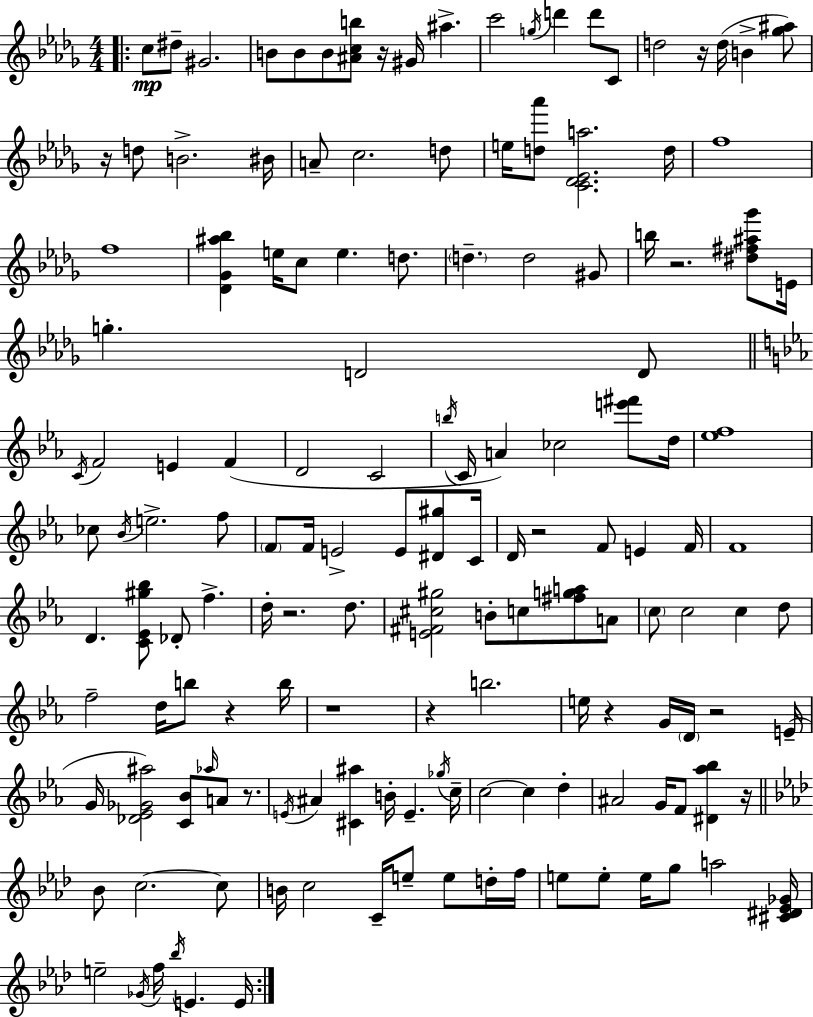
{
  \clef treble
  \numericTimeSignature
  \time 4/4
  \key bes \minor
  \repeat volta 2 { \bar ".|:" c''8\mp dis''8-- gis'2. | b'8 b'8 b'8 <ais' c'' b''>8 r16 gis'16 ais''4.-> | c'''2 \acciaccatura { g''16 } d'''4 d'''8 c'8 | d''2 r16 d''16( b'4-> <ges'' ais''>8) | \break r16 d''8 b'2.-> bis'16 | a'8-- c''2. d''8 | e''16 <d'' aes'''>8 <c' des' ees' a''>2. d''16 | f''1 | \break f''1 | <des' ges' ais'' bes''>4 e''16 c''8 e''4. d''8. | \parenthesize d''4.-- d''2 gis'8 | b''16 r2. <dis'' fis'' ais'' ges'''>8 e'16 | \break g''4.-. d'2 d'8 | \bar "||" \break \key c \minor \acciaccatura { c'16 } f'2 e'4 f'4( | d'2 c'2 | \acciaccatura { b''16 } c'16 a'4) ces''2 <e''' fis'''>8 d''16 | <ees'' f''>1 | \break ces''8 \acciaccatura { bes'16 } e''2.-> f''8 | \parenthesize f'8 f'16 e'2-> e'8 <dis' gis''>8 c'16 | d'16 r2 f'8 e'4 f'16 | f'1 | \break d'4. <c' ees' gis'' bes''>8 des'8-. f''4.-> | d''16-. r2. d''8. | <e' fis' cis'' gis''>2 b'8-. c''8 <fis'' g'' a''>8 a'8 | \parenthesize c''8 c''2 c''4 d''8 | \break f''2-- d''16 b''8 r4 b''16 | r1 | r4 b''2. | e''16 r4 g'16 \parenthesize d'16 r2 e'16--( | \break g'16 <des' ees' ges' ais''>2) <c' bes'>8 \grace { aes''16 } a'8 r8. | \acciaccatura { e'16 } ais'4 <cis' ais''>4 b'16-. e'4.-- \acciaccatura { ges''16 } c''16-- | c''2~ c''4 d''4-. | ais'2 g'16 f'8 <dis' aes'' bes''>4 r16 | \break \bar "||" \break \key aes \major bes'8 c''2.~ c''8 | b'16 c''2 c'16-- e''8-- e''8 d''16-. f''16 | e''8 e''8-. e''16 g''8 a''2 <cis' dis' ees' ges'>16 | e''2-- \acciaccatura { ges'16 } f''16 \acciaccatura { bes''16 } e'4. e'16 | \break }
}